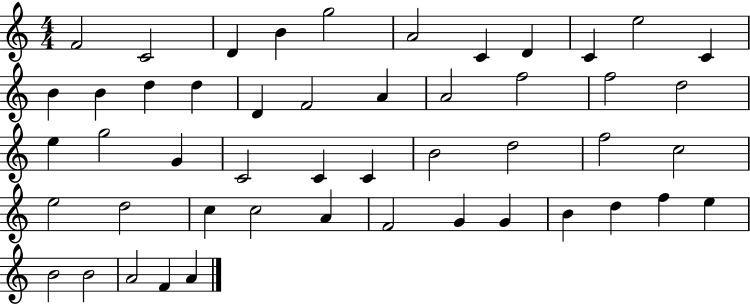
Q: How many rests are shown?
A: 0